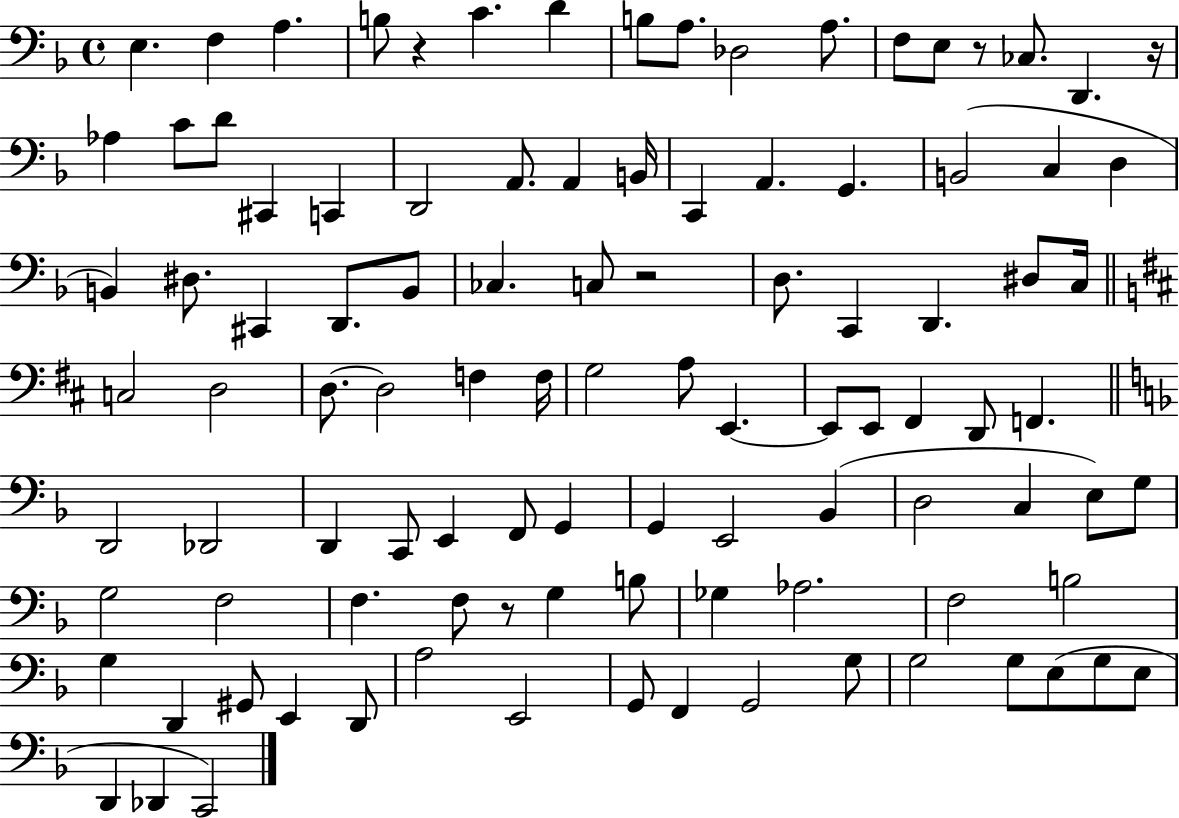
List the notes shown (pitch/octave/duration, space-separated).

E3/q. F3/q A3/q. B3/e R/q C4/q. D4/q B3/e A3/e. Db3/h A3/e. F3/e E3/e R/e Cb3/e. D2/q. R/s Ab3/q C4/e D4/e C#2/q C2/q D2/h A2/e. A2/q B2/s C2/q A2/q. G2/q. B2/h C3/q D3/q B2/q D#3/e. C#2/q D2/e. B2/e Cb3/q. C3/e R/h D3/e. C2/q D2/q. D#3/e C3/s C3/h D3/h D3/e. D3/h F3/q F3/s G3/h A3/e E2/q. E2/e E2/e F#2/q D2/e F2/q. D2/h Db2/h D2/q C2/e E2/q F2/e G2/q G2/q E2/h Bb2/q D3/h C3/q E3/e G3/e G3/h F3/h F3/q. F3/e R/e G3/q B3/e Gb3/q Ab3/h. F3/h B3/h G3/q D2/q G#2/e E2/q D2/e A3/h E2/h G2/e F2/q G2/h G3/e G3/h G3/e E3/e G3/e E3/e D2/q Db2/q C2/h